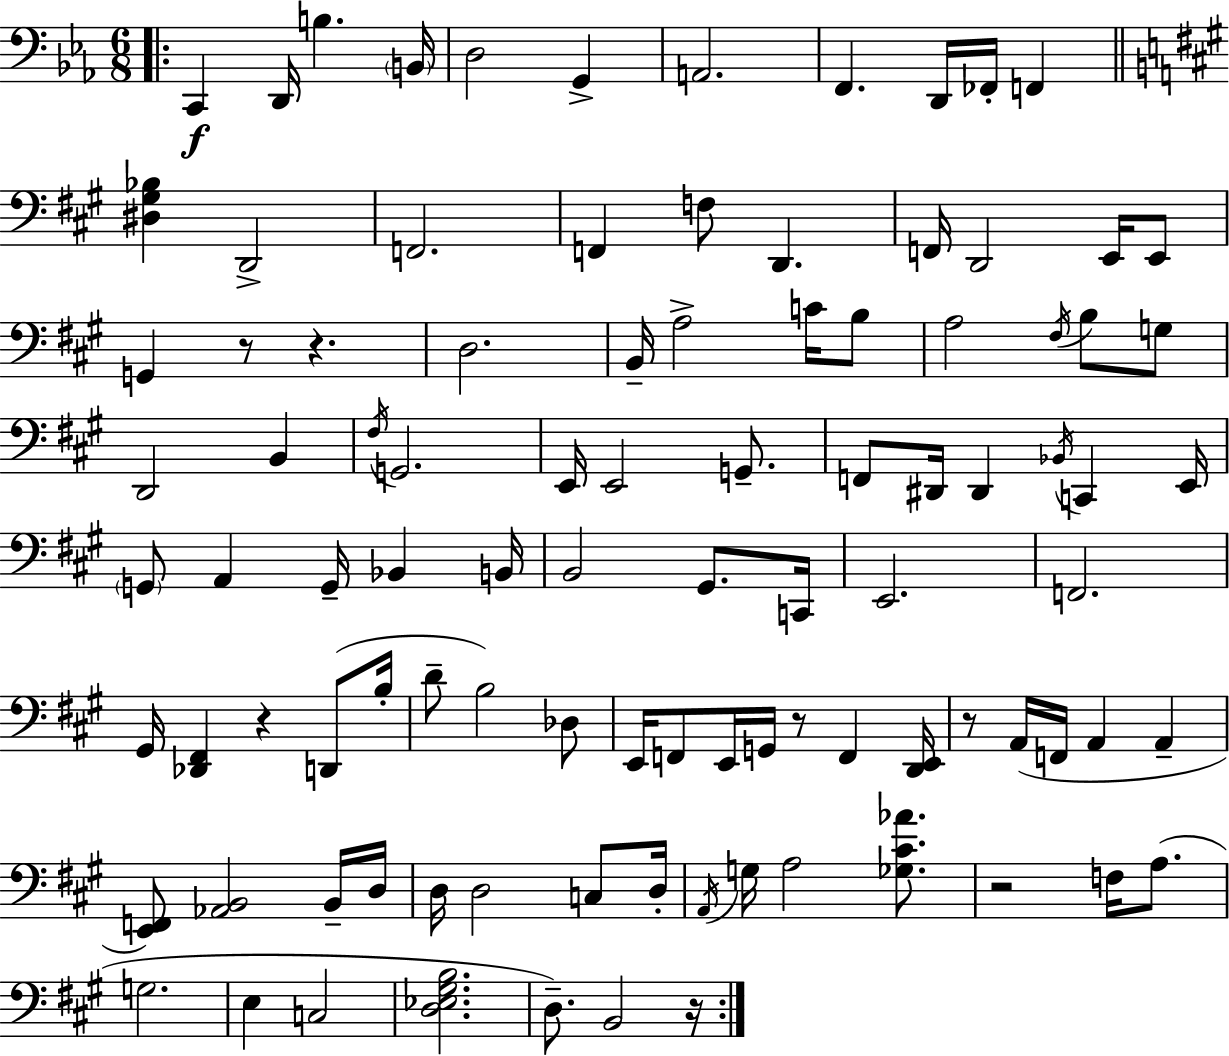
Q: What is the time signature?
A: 6/8